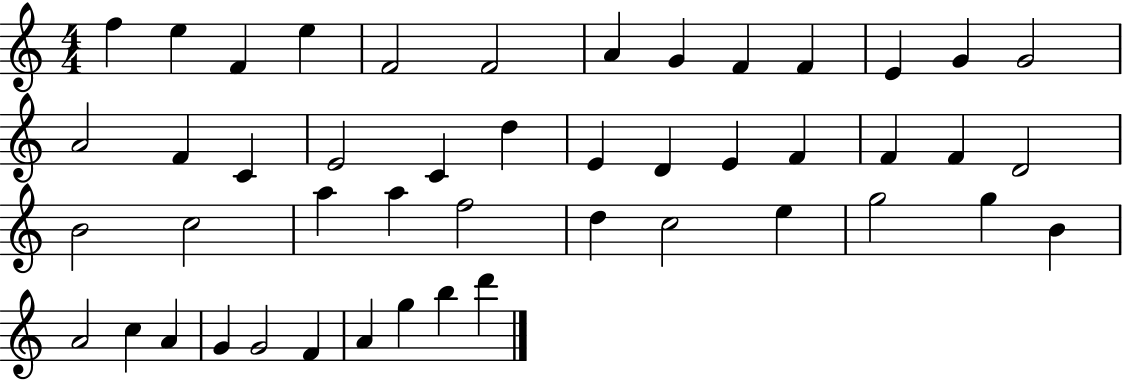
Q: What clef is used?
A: treble